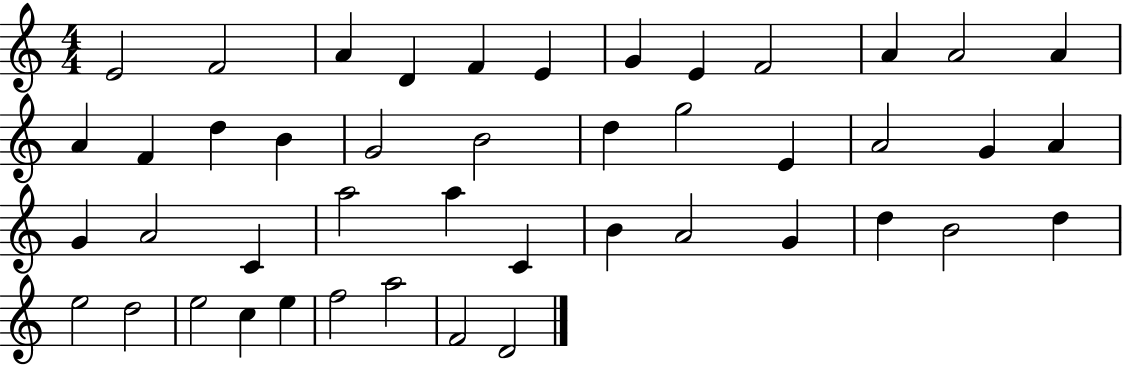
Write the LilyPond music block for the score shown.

{
  \clef treble
  \numericTimeSignature
  \time 4/4
  \key c \major
  e'2 f'2 | a'4 d'4 f'4 e'4 | g'4 e'4 f'2 | a'4 a'2 a'4 | \break a'4 f'4 d''4 b'4 | g'2 b'2 | d''4 g''2 e'4 | a'2 g'4 a'4 | \break g'4 a'2 c'4 | a''2 a''4 c'4 | b'4 a'2 g'4 | d''4 b'2 d''4 | \break e''2 d''2 | e''2 c''4 e''4 | f''2 a''2 | f'2 d'2 | \break \bar "|."
}